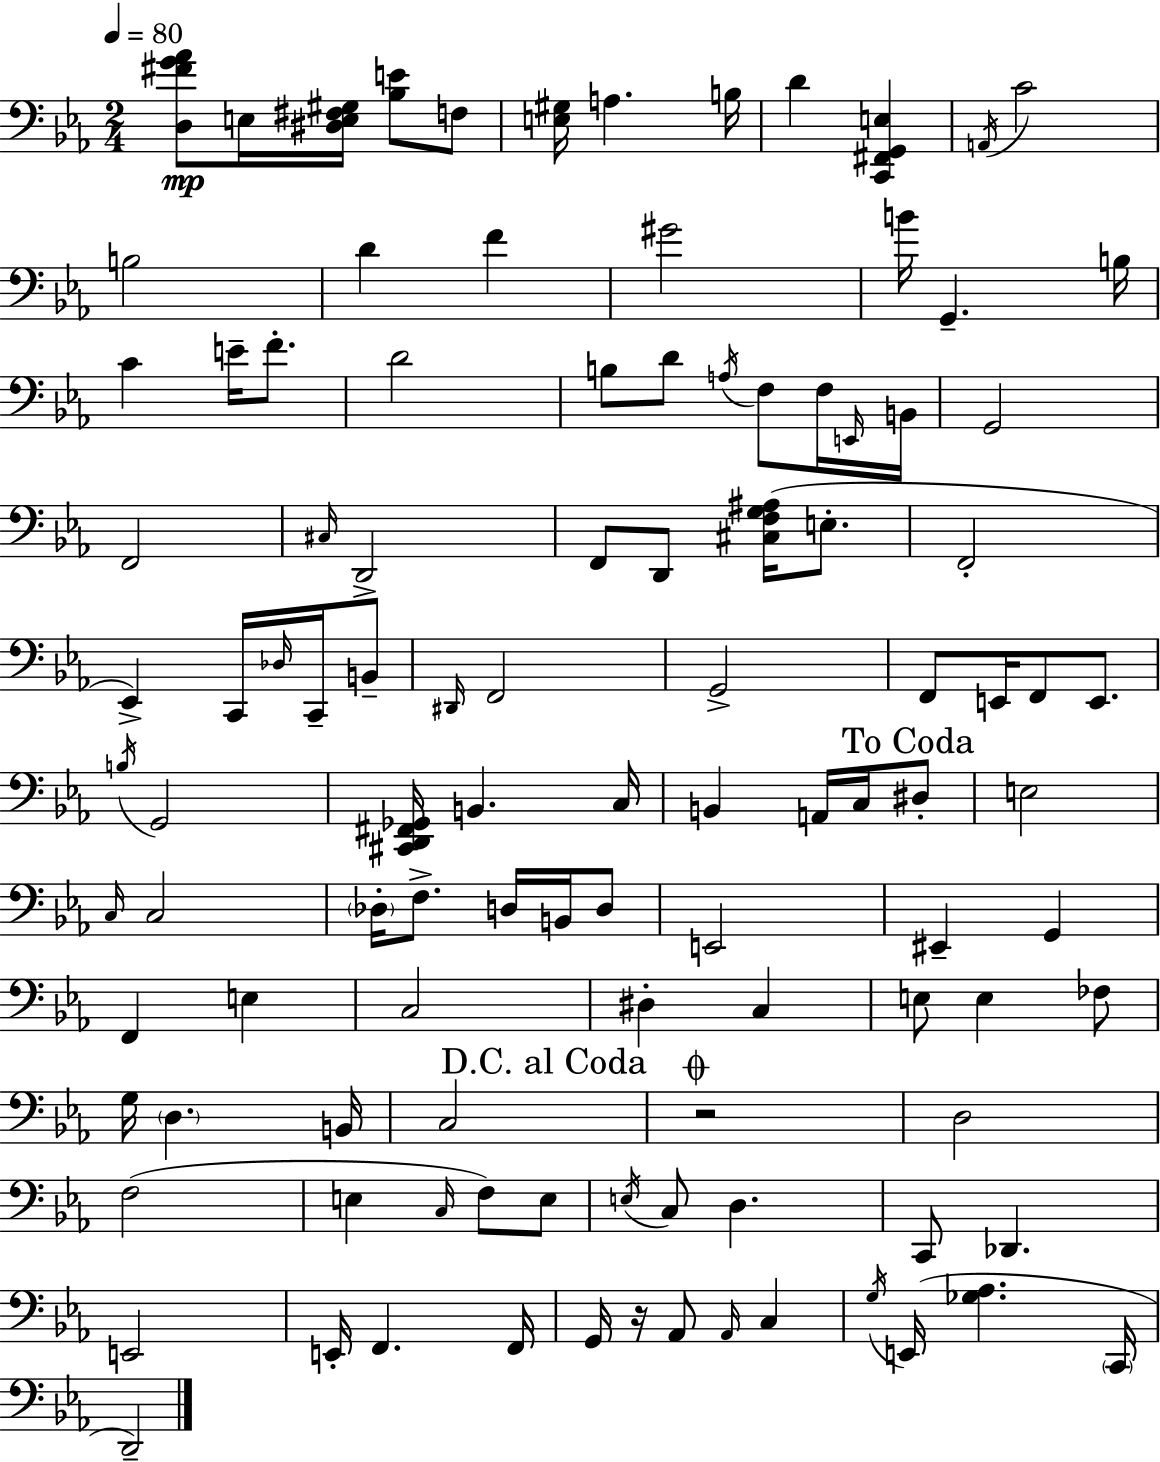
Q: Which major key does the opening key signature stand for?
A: Eb major